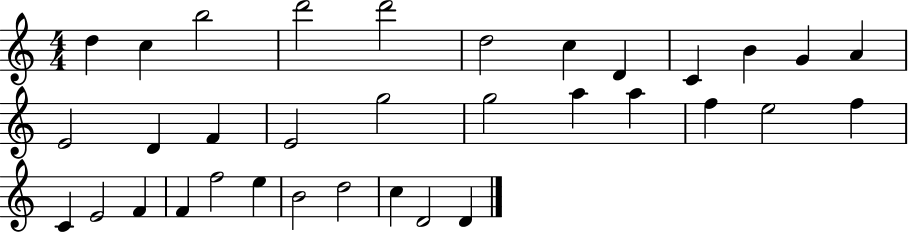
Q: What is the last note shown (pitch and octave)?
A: D4